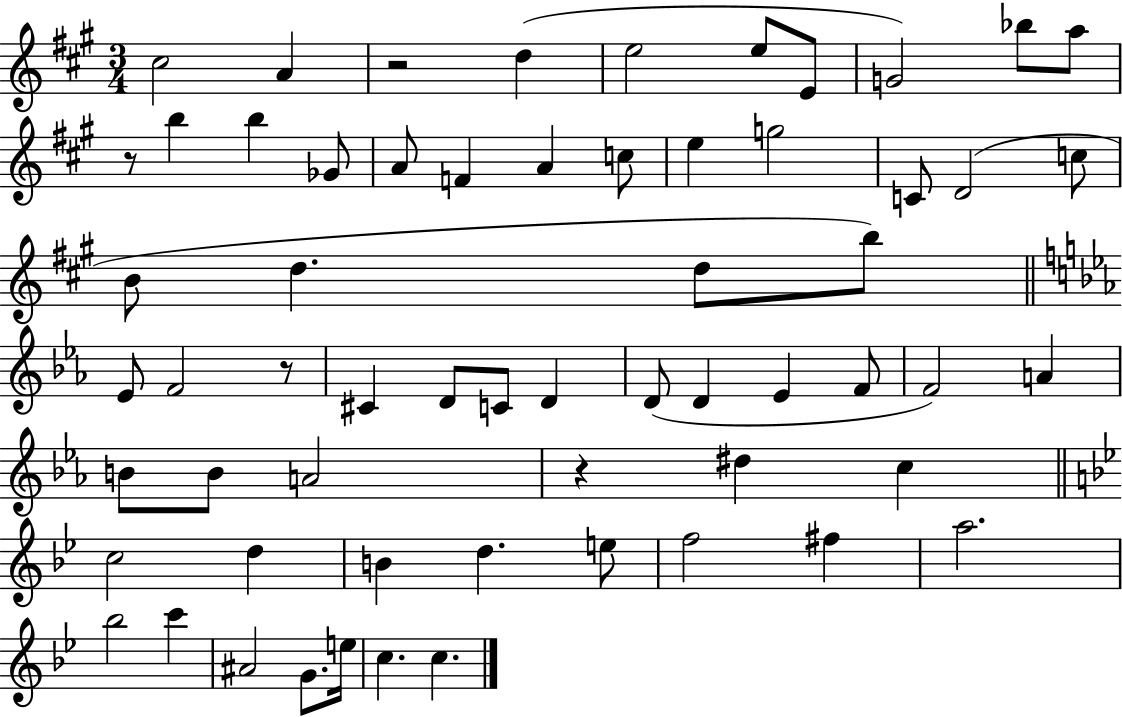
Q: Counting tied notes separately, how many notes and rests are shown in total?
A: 61